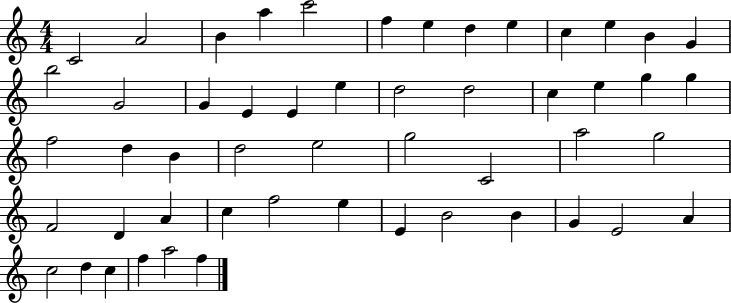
C4/h A4/h B4/q A5/q C6/h F5/q E5/q D5/q E5/q C5/q E5/q B4/q G4/q B5/h G4/h G4/q E4/q E4/q E5/q D5/h D5/h C5/q E5/q G5/q G5/q F5/h D5/q B4/q D5/h E5/h G5/h C4/h A5/h G5/h F4/h D4/q A4/q C5/q F5/h E5/q E4/q B4/h B4/q G4/q E4/h A4/q C5/h D5/q C5/q F5/q A5/h F5/q